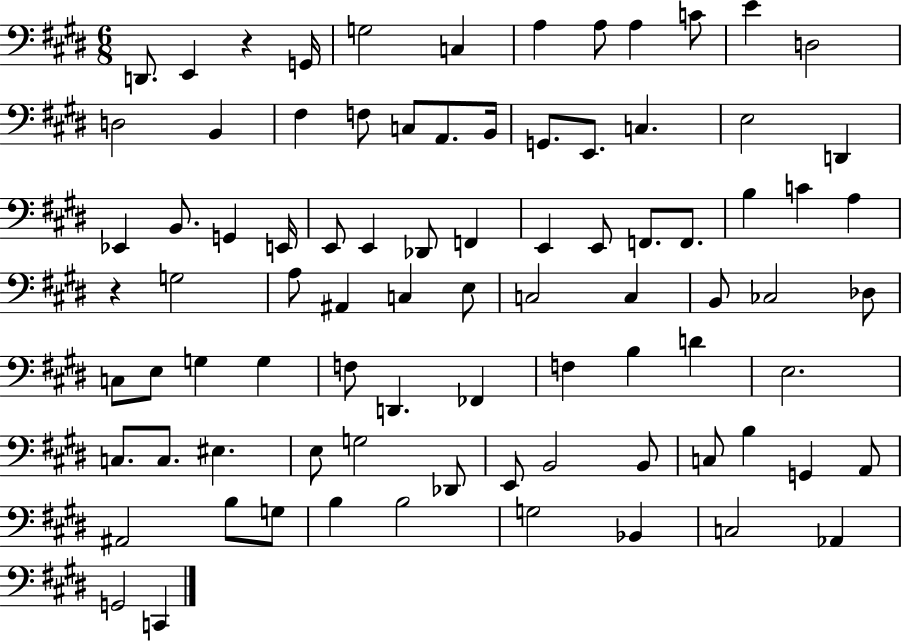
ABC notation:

X:1
T:
M:6/8
L:1/8
K:E clef=bass
=D,,3/2 E,,2 z2 =G,,/2 | =G,4 =C,2 | A,2 A, A,2 =C | E2 =D,4 |
=D,4 B,,2 | F,2 =F, =C, A,,3/2 B,,/2 | =G,,3/2 E,,3/2 =C,3 | E,4 =D,,2 |
_E,,2 B,,3/2 =G,,2 =E,,/2 | E,, E,,2 _D,, =F,,2 | E,,2 E,, =F,,3/2 =F,,3/2 | B,2 =C2 A,2 |
z2 =G,4 | A, ^A,,2 =C,2 E, | =C,4 =C,2 | B,, _C,4 _D, |
=C, E, =G,2 =G,2 | =F, =D,,3 _F,,2 | =F,2 B,2 =D2 | E,6 |
=C,3/2 =C,3/2 ^E,3 | E, =G,4 _D,, | E,, B,,4 B,, | =C, B,2 =G,,2 A,, |
^A,,4 B, =G, | B,2 B,4 | =G,4 _B,,2 | =C,4 _A,,2 |
=G,,4 =C,,2 |]